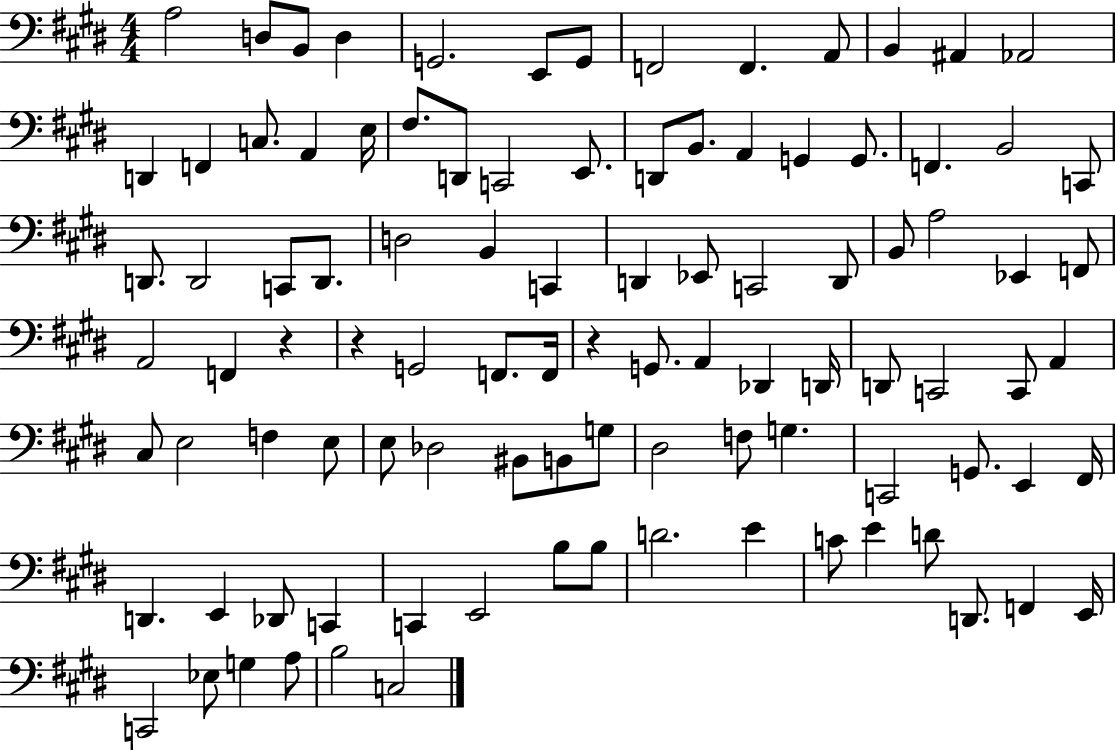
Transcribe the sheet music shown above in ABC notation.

X:1
T:
M:4/4
L:1/8
K:E clef=bass
A,4 =D, B,, =D,2 | =G,,6 E,, =G,, | =F,,4 =F,,3 A,, | B,,2 ^A,,2 _A,,4 |
=D,,2 =F,,2 =C,3/2 A,,2 E,/2 | F,3/2 =D,, =C,,4 E,,3/2 | =D,, B,,3/2 A,,2 =G,,2 =G,,3/2 | =F,,3 B,,4 =C,, |
=D,,3/2 =D,,4 =C,, =D,,3/2 | =D,4 B,,2 =C,,2 | =D,,2 _E,, =C,,4 =D,, | B,, A,4 _E,,2 =F,, |
A,,4 =F,,2 z2 | z2 =G,,4 =F,,3/2 =F,,/2 | z2 =G,,3/2 A,,2 _D,,2 =D,,/2 | =D,, =C,,4 =C,, A,,2 |
C, E,4 =F,2 E, | E, _D,4 ^B,, =B,, =G, | D,4 =F, =G,3 | =C,,4 =G,,3/2 E,,2 F,,/2 |
=D,,3 E,,2 _D,, =C,,2 | =C,,2 E,,4 B, B, | =D6 E2 | =C E2 =D =D,,3/2 =F,,2 E,,/2 |
=C,,4 _E, =G,2 A, | B,4 =C,4 |]